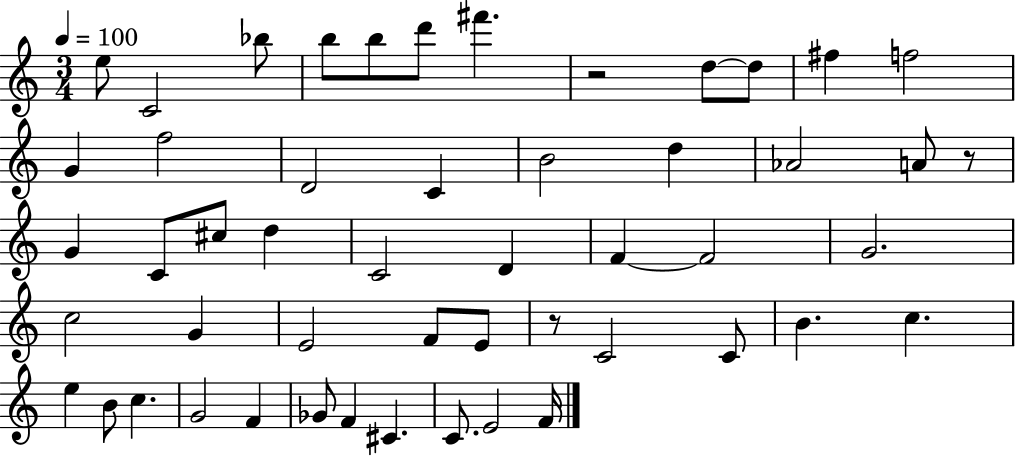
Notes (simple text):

E5/e C4/h Bb5/e B5/e B5/e D6/e F#6/q. R/h D5/e D5/e F#5/q F5/h G4/q F5/h D4/h C4/q B4/h D5/q Ab4/h A4/e R/e G4/q C4/e C#5/e D5/q C4/h D4/q F4/q F4/h G4/h. C5/h G4/q E4/h F4/e E4/e R/e C4/h C4/e B4/q. C5/q. E5/q B4/e C5/q. G4/h F4/q Gb4/e F4/q C#4/q. C4/e. E4/h F4/s